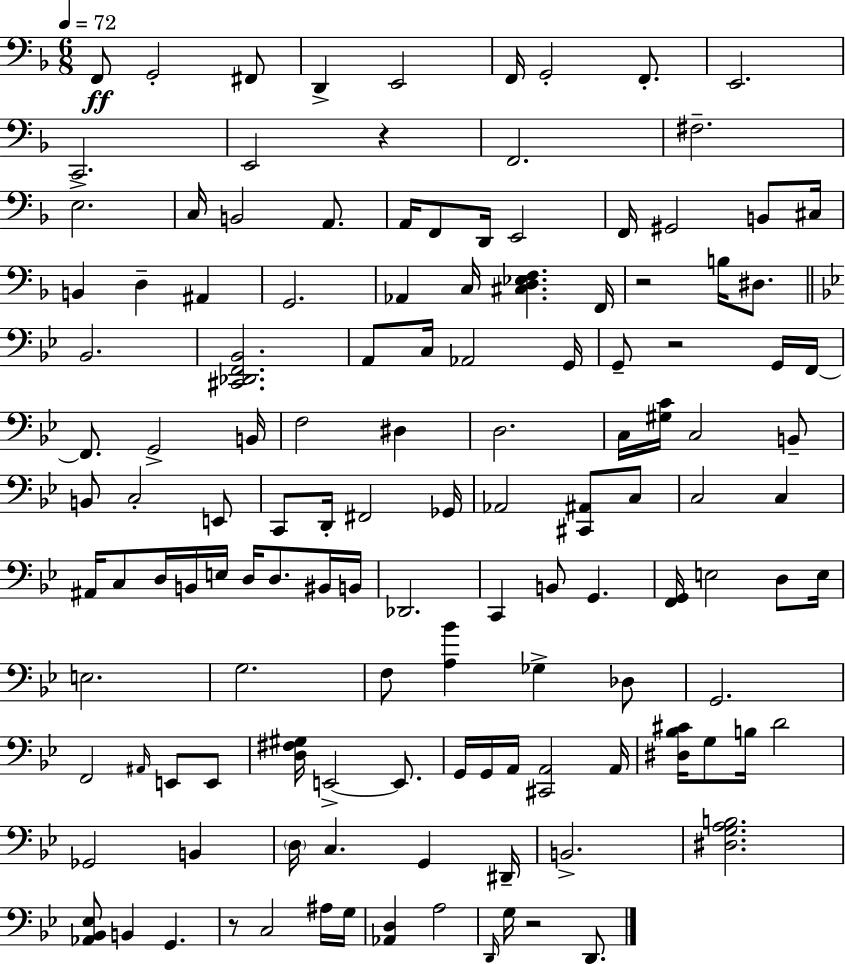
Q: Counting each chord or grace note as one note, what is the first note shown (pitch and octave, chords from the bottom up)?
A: F2